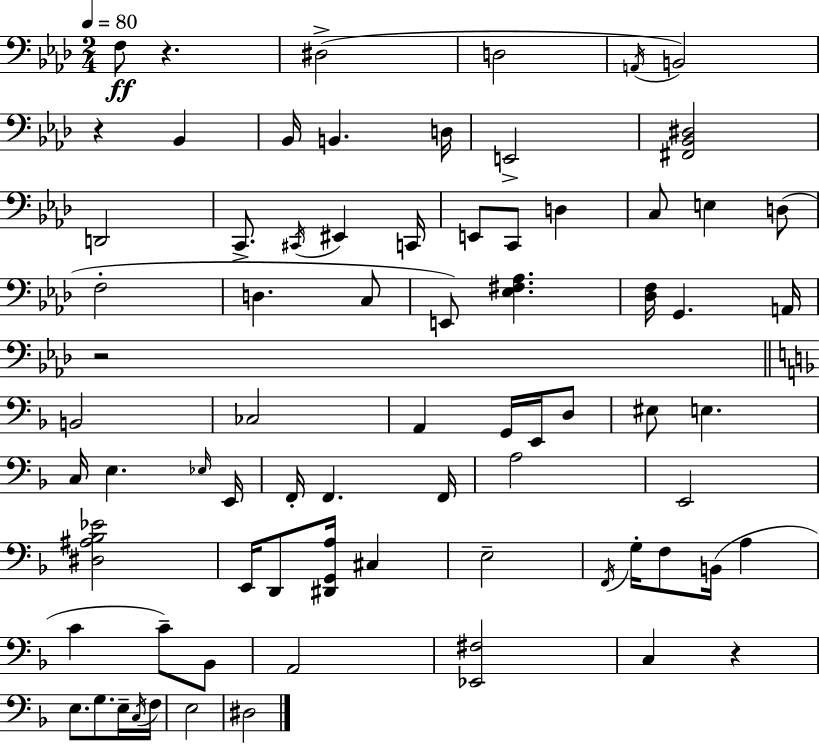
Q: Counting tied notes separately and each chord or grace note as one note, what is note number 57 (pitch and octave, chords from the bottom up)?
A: B2